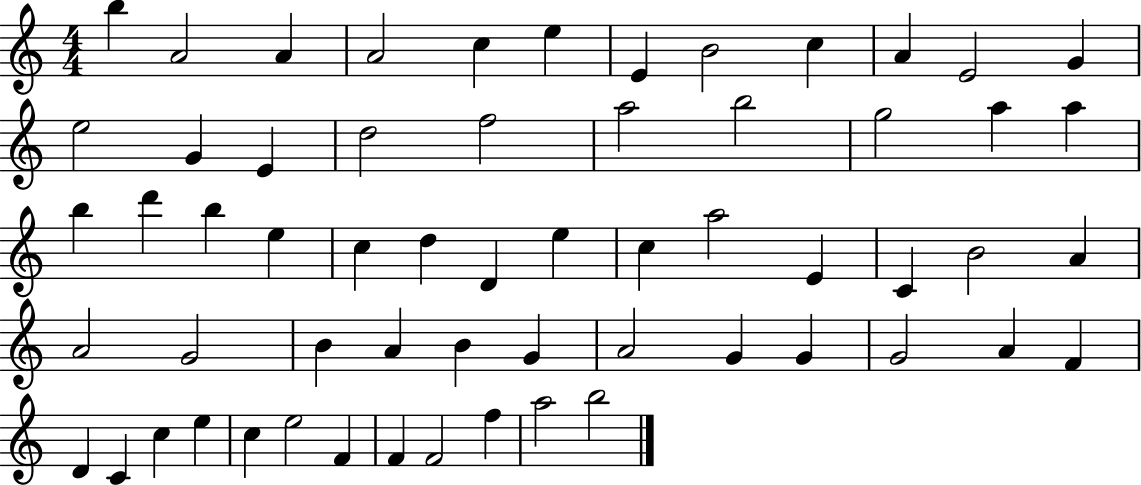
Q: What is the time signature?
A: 4/4